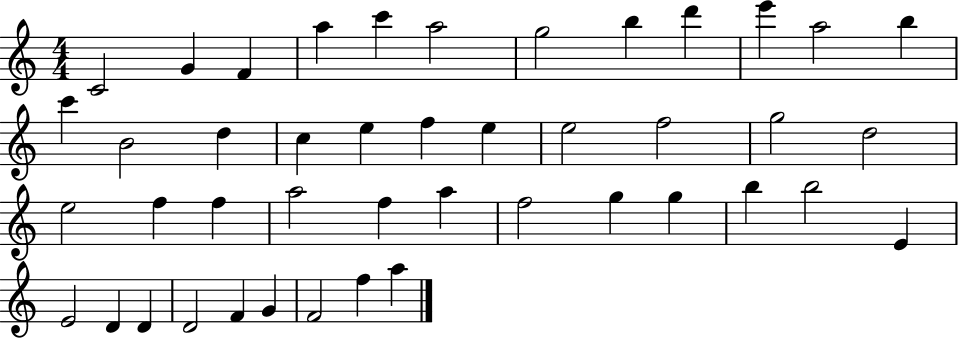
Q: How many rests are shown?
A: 0